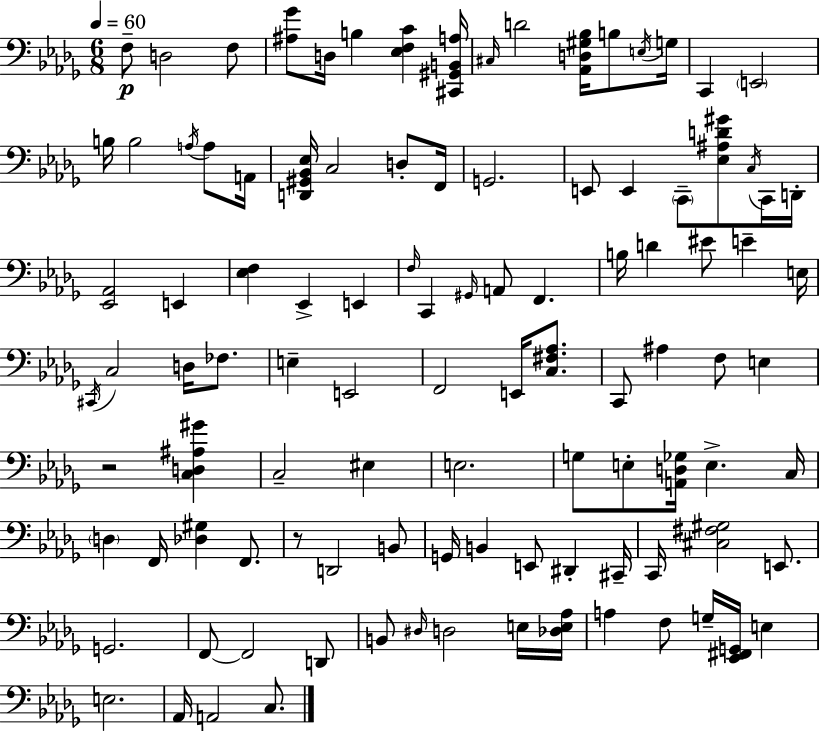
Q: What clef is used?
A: bass